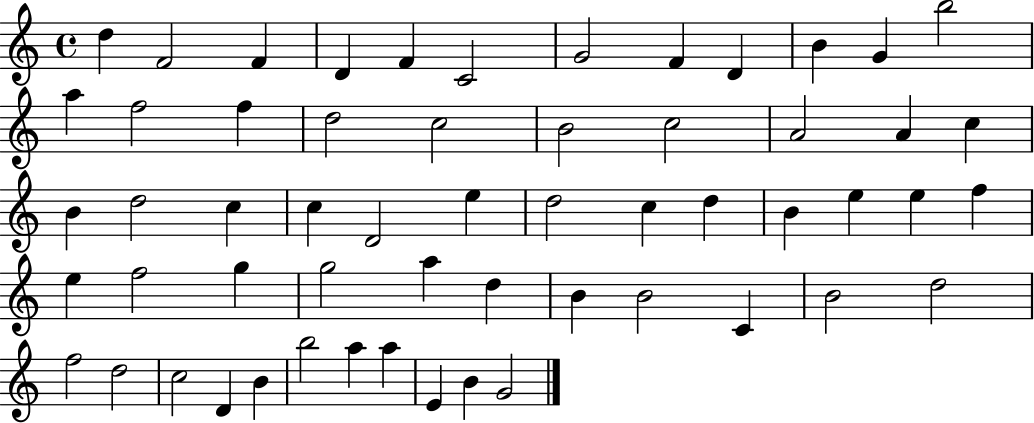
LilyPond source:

{
  \clef treble
  \time 4/4
  \defaultTimeSignature
  \key c \major
  d''4 f'2 f'4 | d'4 f'4 c'2 | g'2 f'4 d'4 | b'4 g'4 b''2 | \break a''4 f''2 f''4 | d''2 c''2 | b'2 c''2 | a'2 a'4 c''4 | \break b'4 d''2 c''4 | c''4 d'2 e''4 | d''2 c''4 d''4 | b'4 e''4 e''4 f''4 | \break e''4 f''2 g''4 | g''2 a''4 d''4 | b'4 b'2 c'4 | b'2 d''2 | \break f''2 d''2 | c''2 d'4 b'4 | b''2 a''4 a''4 | e'4 b'4 g'2 | \break \bar "|."
}